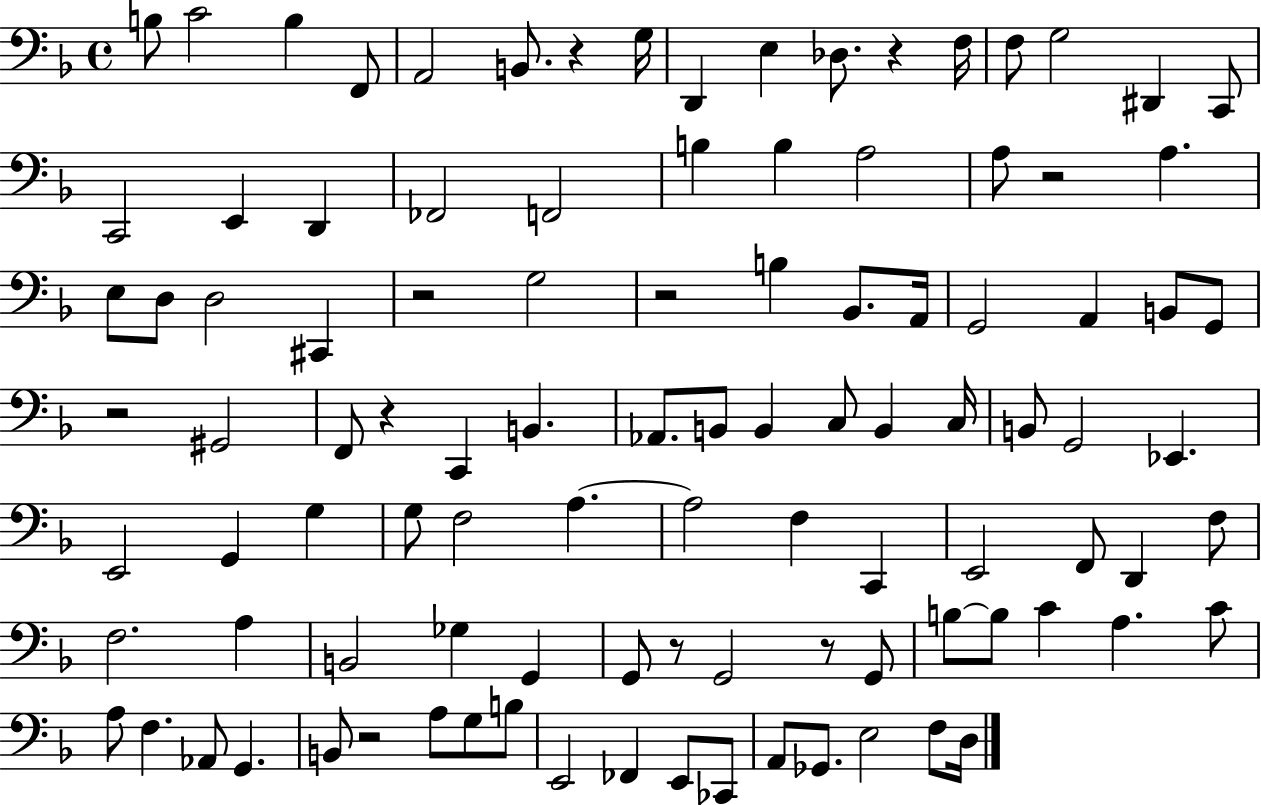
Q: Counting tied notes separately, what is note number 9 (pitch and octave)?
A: E3